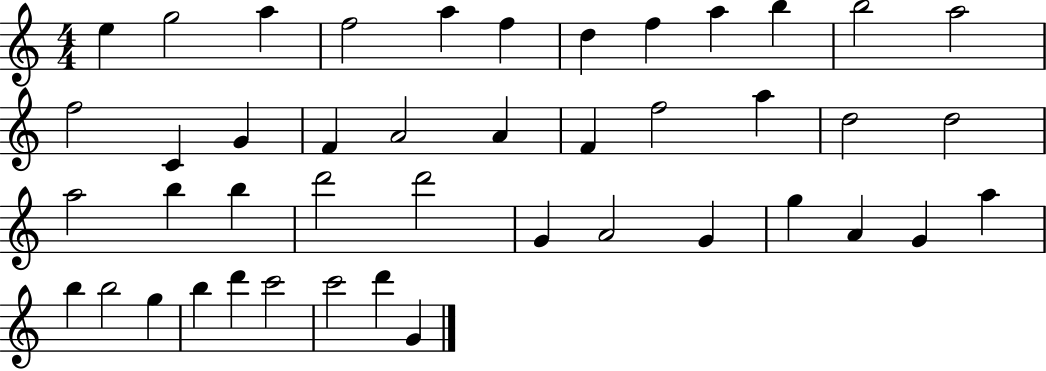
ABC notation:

X:1
T:
M:4/4
L:1/8
K:C
e2 g4 a2 | f4 a2 f2 | d2 f2 a2 b2 | b4 a4 |
f4 C2 G2 | F2 A4 A2 | F2 f4 a2 | d4 d4 |
a4 b2 b2 | d'4 d'4 | G2 A4 G2 | g2 A2 G2 a2 |
b2 b4 g2 | b2 d'2 c'4 | c'4 d'2 G2 |]